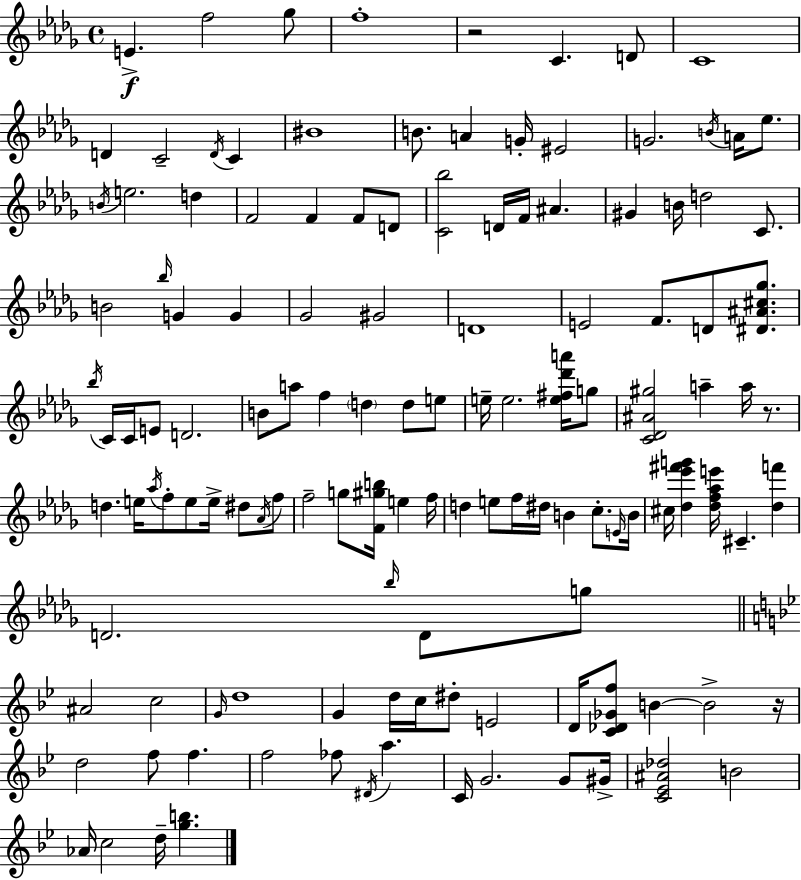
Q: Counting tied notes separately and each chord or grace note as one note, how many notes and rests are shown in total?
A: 128